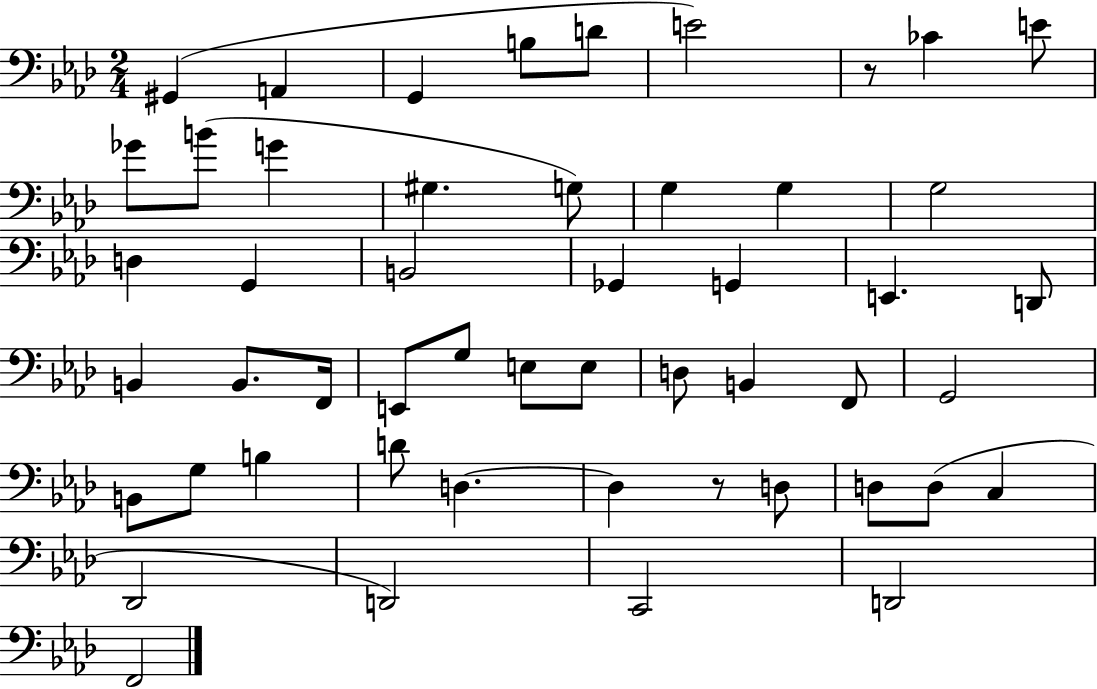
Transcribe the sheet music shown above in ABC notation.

X:1
T:
M:2/4
L:1/8
K:Ab clef=bass
(^G,,2 =A,,2 | G,,2 =B, =D | =E4) | z _C2 =E |
_G (=B =G2 | ^G,3 =G,) | G,2 G,2 | G,4 |
=D,2 G,,2 | =B,,4 | _G,,2 =G,,2 | =E,,3 =D,, |
=B,,2 =B,,3/2 F,,/2 | =E,, G, =E, =E, | =D, =B,,2 F,, | G,,4 |
=B,, G, =B,2 | =D =D,3- | =D,2 z =D, | =D, (=D, C,2 |
D,,4 | =D,,4) | C,,4 | =D,,4 |
F,,4 |]